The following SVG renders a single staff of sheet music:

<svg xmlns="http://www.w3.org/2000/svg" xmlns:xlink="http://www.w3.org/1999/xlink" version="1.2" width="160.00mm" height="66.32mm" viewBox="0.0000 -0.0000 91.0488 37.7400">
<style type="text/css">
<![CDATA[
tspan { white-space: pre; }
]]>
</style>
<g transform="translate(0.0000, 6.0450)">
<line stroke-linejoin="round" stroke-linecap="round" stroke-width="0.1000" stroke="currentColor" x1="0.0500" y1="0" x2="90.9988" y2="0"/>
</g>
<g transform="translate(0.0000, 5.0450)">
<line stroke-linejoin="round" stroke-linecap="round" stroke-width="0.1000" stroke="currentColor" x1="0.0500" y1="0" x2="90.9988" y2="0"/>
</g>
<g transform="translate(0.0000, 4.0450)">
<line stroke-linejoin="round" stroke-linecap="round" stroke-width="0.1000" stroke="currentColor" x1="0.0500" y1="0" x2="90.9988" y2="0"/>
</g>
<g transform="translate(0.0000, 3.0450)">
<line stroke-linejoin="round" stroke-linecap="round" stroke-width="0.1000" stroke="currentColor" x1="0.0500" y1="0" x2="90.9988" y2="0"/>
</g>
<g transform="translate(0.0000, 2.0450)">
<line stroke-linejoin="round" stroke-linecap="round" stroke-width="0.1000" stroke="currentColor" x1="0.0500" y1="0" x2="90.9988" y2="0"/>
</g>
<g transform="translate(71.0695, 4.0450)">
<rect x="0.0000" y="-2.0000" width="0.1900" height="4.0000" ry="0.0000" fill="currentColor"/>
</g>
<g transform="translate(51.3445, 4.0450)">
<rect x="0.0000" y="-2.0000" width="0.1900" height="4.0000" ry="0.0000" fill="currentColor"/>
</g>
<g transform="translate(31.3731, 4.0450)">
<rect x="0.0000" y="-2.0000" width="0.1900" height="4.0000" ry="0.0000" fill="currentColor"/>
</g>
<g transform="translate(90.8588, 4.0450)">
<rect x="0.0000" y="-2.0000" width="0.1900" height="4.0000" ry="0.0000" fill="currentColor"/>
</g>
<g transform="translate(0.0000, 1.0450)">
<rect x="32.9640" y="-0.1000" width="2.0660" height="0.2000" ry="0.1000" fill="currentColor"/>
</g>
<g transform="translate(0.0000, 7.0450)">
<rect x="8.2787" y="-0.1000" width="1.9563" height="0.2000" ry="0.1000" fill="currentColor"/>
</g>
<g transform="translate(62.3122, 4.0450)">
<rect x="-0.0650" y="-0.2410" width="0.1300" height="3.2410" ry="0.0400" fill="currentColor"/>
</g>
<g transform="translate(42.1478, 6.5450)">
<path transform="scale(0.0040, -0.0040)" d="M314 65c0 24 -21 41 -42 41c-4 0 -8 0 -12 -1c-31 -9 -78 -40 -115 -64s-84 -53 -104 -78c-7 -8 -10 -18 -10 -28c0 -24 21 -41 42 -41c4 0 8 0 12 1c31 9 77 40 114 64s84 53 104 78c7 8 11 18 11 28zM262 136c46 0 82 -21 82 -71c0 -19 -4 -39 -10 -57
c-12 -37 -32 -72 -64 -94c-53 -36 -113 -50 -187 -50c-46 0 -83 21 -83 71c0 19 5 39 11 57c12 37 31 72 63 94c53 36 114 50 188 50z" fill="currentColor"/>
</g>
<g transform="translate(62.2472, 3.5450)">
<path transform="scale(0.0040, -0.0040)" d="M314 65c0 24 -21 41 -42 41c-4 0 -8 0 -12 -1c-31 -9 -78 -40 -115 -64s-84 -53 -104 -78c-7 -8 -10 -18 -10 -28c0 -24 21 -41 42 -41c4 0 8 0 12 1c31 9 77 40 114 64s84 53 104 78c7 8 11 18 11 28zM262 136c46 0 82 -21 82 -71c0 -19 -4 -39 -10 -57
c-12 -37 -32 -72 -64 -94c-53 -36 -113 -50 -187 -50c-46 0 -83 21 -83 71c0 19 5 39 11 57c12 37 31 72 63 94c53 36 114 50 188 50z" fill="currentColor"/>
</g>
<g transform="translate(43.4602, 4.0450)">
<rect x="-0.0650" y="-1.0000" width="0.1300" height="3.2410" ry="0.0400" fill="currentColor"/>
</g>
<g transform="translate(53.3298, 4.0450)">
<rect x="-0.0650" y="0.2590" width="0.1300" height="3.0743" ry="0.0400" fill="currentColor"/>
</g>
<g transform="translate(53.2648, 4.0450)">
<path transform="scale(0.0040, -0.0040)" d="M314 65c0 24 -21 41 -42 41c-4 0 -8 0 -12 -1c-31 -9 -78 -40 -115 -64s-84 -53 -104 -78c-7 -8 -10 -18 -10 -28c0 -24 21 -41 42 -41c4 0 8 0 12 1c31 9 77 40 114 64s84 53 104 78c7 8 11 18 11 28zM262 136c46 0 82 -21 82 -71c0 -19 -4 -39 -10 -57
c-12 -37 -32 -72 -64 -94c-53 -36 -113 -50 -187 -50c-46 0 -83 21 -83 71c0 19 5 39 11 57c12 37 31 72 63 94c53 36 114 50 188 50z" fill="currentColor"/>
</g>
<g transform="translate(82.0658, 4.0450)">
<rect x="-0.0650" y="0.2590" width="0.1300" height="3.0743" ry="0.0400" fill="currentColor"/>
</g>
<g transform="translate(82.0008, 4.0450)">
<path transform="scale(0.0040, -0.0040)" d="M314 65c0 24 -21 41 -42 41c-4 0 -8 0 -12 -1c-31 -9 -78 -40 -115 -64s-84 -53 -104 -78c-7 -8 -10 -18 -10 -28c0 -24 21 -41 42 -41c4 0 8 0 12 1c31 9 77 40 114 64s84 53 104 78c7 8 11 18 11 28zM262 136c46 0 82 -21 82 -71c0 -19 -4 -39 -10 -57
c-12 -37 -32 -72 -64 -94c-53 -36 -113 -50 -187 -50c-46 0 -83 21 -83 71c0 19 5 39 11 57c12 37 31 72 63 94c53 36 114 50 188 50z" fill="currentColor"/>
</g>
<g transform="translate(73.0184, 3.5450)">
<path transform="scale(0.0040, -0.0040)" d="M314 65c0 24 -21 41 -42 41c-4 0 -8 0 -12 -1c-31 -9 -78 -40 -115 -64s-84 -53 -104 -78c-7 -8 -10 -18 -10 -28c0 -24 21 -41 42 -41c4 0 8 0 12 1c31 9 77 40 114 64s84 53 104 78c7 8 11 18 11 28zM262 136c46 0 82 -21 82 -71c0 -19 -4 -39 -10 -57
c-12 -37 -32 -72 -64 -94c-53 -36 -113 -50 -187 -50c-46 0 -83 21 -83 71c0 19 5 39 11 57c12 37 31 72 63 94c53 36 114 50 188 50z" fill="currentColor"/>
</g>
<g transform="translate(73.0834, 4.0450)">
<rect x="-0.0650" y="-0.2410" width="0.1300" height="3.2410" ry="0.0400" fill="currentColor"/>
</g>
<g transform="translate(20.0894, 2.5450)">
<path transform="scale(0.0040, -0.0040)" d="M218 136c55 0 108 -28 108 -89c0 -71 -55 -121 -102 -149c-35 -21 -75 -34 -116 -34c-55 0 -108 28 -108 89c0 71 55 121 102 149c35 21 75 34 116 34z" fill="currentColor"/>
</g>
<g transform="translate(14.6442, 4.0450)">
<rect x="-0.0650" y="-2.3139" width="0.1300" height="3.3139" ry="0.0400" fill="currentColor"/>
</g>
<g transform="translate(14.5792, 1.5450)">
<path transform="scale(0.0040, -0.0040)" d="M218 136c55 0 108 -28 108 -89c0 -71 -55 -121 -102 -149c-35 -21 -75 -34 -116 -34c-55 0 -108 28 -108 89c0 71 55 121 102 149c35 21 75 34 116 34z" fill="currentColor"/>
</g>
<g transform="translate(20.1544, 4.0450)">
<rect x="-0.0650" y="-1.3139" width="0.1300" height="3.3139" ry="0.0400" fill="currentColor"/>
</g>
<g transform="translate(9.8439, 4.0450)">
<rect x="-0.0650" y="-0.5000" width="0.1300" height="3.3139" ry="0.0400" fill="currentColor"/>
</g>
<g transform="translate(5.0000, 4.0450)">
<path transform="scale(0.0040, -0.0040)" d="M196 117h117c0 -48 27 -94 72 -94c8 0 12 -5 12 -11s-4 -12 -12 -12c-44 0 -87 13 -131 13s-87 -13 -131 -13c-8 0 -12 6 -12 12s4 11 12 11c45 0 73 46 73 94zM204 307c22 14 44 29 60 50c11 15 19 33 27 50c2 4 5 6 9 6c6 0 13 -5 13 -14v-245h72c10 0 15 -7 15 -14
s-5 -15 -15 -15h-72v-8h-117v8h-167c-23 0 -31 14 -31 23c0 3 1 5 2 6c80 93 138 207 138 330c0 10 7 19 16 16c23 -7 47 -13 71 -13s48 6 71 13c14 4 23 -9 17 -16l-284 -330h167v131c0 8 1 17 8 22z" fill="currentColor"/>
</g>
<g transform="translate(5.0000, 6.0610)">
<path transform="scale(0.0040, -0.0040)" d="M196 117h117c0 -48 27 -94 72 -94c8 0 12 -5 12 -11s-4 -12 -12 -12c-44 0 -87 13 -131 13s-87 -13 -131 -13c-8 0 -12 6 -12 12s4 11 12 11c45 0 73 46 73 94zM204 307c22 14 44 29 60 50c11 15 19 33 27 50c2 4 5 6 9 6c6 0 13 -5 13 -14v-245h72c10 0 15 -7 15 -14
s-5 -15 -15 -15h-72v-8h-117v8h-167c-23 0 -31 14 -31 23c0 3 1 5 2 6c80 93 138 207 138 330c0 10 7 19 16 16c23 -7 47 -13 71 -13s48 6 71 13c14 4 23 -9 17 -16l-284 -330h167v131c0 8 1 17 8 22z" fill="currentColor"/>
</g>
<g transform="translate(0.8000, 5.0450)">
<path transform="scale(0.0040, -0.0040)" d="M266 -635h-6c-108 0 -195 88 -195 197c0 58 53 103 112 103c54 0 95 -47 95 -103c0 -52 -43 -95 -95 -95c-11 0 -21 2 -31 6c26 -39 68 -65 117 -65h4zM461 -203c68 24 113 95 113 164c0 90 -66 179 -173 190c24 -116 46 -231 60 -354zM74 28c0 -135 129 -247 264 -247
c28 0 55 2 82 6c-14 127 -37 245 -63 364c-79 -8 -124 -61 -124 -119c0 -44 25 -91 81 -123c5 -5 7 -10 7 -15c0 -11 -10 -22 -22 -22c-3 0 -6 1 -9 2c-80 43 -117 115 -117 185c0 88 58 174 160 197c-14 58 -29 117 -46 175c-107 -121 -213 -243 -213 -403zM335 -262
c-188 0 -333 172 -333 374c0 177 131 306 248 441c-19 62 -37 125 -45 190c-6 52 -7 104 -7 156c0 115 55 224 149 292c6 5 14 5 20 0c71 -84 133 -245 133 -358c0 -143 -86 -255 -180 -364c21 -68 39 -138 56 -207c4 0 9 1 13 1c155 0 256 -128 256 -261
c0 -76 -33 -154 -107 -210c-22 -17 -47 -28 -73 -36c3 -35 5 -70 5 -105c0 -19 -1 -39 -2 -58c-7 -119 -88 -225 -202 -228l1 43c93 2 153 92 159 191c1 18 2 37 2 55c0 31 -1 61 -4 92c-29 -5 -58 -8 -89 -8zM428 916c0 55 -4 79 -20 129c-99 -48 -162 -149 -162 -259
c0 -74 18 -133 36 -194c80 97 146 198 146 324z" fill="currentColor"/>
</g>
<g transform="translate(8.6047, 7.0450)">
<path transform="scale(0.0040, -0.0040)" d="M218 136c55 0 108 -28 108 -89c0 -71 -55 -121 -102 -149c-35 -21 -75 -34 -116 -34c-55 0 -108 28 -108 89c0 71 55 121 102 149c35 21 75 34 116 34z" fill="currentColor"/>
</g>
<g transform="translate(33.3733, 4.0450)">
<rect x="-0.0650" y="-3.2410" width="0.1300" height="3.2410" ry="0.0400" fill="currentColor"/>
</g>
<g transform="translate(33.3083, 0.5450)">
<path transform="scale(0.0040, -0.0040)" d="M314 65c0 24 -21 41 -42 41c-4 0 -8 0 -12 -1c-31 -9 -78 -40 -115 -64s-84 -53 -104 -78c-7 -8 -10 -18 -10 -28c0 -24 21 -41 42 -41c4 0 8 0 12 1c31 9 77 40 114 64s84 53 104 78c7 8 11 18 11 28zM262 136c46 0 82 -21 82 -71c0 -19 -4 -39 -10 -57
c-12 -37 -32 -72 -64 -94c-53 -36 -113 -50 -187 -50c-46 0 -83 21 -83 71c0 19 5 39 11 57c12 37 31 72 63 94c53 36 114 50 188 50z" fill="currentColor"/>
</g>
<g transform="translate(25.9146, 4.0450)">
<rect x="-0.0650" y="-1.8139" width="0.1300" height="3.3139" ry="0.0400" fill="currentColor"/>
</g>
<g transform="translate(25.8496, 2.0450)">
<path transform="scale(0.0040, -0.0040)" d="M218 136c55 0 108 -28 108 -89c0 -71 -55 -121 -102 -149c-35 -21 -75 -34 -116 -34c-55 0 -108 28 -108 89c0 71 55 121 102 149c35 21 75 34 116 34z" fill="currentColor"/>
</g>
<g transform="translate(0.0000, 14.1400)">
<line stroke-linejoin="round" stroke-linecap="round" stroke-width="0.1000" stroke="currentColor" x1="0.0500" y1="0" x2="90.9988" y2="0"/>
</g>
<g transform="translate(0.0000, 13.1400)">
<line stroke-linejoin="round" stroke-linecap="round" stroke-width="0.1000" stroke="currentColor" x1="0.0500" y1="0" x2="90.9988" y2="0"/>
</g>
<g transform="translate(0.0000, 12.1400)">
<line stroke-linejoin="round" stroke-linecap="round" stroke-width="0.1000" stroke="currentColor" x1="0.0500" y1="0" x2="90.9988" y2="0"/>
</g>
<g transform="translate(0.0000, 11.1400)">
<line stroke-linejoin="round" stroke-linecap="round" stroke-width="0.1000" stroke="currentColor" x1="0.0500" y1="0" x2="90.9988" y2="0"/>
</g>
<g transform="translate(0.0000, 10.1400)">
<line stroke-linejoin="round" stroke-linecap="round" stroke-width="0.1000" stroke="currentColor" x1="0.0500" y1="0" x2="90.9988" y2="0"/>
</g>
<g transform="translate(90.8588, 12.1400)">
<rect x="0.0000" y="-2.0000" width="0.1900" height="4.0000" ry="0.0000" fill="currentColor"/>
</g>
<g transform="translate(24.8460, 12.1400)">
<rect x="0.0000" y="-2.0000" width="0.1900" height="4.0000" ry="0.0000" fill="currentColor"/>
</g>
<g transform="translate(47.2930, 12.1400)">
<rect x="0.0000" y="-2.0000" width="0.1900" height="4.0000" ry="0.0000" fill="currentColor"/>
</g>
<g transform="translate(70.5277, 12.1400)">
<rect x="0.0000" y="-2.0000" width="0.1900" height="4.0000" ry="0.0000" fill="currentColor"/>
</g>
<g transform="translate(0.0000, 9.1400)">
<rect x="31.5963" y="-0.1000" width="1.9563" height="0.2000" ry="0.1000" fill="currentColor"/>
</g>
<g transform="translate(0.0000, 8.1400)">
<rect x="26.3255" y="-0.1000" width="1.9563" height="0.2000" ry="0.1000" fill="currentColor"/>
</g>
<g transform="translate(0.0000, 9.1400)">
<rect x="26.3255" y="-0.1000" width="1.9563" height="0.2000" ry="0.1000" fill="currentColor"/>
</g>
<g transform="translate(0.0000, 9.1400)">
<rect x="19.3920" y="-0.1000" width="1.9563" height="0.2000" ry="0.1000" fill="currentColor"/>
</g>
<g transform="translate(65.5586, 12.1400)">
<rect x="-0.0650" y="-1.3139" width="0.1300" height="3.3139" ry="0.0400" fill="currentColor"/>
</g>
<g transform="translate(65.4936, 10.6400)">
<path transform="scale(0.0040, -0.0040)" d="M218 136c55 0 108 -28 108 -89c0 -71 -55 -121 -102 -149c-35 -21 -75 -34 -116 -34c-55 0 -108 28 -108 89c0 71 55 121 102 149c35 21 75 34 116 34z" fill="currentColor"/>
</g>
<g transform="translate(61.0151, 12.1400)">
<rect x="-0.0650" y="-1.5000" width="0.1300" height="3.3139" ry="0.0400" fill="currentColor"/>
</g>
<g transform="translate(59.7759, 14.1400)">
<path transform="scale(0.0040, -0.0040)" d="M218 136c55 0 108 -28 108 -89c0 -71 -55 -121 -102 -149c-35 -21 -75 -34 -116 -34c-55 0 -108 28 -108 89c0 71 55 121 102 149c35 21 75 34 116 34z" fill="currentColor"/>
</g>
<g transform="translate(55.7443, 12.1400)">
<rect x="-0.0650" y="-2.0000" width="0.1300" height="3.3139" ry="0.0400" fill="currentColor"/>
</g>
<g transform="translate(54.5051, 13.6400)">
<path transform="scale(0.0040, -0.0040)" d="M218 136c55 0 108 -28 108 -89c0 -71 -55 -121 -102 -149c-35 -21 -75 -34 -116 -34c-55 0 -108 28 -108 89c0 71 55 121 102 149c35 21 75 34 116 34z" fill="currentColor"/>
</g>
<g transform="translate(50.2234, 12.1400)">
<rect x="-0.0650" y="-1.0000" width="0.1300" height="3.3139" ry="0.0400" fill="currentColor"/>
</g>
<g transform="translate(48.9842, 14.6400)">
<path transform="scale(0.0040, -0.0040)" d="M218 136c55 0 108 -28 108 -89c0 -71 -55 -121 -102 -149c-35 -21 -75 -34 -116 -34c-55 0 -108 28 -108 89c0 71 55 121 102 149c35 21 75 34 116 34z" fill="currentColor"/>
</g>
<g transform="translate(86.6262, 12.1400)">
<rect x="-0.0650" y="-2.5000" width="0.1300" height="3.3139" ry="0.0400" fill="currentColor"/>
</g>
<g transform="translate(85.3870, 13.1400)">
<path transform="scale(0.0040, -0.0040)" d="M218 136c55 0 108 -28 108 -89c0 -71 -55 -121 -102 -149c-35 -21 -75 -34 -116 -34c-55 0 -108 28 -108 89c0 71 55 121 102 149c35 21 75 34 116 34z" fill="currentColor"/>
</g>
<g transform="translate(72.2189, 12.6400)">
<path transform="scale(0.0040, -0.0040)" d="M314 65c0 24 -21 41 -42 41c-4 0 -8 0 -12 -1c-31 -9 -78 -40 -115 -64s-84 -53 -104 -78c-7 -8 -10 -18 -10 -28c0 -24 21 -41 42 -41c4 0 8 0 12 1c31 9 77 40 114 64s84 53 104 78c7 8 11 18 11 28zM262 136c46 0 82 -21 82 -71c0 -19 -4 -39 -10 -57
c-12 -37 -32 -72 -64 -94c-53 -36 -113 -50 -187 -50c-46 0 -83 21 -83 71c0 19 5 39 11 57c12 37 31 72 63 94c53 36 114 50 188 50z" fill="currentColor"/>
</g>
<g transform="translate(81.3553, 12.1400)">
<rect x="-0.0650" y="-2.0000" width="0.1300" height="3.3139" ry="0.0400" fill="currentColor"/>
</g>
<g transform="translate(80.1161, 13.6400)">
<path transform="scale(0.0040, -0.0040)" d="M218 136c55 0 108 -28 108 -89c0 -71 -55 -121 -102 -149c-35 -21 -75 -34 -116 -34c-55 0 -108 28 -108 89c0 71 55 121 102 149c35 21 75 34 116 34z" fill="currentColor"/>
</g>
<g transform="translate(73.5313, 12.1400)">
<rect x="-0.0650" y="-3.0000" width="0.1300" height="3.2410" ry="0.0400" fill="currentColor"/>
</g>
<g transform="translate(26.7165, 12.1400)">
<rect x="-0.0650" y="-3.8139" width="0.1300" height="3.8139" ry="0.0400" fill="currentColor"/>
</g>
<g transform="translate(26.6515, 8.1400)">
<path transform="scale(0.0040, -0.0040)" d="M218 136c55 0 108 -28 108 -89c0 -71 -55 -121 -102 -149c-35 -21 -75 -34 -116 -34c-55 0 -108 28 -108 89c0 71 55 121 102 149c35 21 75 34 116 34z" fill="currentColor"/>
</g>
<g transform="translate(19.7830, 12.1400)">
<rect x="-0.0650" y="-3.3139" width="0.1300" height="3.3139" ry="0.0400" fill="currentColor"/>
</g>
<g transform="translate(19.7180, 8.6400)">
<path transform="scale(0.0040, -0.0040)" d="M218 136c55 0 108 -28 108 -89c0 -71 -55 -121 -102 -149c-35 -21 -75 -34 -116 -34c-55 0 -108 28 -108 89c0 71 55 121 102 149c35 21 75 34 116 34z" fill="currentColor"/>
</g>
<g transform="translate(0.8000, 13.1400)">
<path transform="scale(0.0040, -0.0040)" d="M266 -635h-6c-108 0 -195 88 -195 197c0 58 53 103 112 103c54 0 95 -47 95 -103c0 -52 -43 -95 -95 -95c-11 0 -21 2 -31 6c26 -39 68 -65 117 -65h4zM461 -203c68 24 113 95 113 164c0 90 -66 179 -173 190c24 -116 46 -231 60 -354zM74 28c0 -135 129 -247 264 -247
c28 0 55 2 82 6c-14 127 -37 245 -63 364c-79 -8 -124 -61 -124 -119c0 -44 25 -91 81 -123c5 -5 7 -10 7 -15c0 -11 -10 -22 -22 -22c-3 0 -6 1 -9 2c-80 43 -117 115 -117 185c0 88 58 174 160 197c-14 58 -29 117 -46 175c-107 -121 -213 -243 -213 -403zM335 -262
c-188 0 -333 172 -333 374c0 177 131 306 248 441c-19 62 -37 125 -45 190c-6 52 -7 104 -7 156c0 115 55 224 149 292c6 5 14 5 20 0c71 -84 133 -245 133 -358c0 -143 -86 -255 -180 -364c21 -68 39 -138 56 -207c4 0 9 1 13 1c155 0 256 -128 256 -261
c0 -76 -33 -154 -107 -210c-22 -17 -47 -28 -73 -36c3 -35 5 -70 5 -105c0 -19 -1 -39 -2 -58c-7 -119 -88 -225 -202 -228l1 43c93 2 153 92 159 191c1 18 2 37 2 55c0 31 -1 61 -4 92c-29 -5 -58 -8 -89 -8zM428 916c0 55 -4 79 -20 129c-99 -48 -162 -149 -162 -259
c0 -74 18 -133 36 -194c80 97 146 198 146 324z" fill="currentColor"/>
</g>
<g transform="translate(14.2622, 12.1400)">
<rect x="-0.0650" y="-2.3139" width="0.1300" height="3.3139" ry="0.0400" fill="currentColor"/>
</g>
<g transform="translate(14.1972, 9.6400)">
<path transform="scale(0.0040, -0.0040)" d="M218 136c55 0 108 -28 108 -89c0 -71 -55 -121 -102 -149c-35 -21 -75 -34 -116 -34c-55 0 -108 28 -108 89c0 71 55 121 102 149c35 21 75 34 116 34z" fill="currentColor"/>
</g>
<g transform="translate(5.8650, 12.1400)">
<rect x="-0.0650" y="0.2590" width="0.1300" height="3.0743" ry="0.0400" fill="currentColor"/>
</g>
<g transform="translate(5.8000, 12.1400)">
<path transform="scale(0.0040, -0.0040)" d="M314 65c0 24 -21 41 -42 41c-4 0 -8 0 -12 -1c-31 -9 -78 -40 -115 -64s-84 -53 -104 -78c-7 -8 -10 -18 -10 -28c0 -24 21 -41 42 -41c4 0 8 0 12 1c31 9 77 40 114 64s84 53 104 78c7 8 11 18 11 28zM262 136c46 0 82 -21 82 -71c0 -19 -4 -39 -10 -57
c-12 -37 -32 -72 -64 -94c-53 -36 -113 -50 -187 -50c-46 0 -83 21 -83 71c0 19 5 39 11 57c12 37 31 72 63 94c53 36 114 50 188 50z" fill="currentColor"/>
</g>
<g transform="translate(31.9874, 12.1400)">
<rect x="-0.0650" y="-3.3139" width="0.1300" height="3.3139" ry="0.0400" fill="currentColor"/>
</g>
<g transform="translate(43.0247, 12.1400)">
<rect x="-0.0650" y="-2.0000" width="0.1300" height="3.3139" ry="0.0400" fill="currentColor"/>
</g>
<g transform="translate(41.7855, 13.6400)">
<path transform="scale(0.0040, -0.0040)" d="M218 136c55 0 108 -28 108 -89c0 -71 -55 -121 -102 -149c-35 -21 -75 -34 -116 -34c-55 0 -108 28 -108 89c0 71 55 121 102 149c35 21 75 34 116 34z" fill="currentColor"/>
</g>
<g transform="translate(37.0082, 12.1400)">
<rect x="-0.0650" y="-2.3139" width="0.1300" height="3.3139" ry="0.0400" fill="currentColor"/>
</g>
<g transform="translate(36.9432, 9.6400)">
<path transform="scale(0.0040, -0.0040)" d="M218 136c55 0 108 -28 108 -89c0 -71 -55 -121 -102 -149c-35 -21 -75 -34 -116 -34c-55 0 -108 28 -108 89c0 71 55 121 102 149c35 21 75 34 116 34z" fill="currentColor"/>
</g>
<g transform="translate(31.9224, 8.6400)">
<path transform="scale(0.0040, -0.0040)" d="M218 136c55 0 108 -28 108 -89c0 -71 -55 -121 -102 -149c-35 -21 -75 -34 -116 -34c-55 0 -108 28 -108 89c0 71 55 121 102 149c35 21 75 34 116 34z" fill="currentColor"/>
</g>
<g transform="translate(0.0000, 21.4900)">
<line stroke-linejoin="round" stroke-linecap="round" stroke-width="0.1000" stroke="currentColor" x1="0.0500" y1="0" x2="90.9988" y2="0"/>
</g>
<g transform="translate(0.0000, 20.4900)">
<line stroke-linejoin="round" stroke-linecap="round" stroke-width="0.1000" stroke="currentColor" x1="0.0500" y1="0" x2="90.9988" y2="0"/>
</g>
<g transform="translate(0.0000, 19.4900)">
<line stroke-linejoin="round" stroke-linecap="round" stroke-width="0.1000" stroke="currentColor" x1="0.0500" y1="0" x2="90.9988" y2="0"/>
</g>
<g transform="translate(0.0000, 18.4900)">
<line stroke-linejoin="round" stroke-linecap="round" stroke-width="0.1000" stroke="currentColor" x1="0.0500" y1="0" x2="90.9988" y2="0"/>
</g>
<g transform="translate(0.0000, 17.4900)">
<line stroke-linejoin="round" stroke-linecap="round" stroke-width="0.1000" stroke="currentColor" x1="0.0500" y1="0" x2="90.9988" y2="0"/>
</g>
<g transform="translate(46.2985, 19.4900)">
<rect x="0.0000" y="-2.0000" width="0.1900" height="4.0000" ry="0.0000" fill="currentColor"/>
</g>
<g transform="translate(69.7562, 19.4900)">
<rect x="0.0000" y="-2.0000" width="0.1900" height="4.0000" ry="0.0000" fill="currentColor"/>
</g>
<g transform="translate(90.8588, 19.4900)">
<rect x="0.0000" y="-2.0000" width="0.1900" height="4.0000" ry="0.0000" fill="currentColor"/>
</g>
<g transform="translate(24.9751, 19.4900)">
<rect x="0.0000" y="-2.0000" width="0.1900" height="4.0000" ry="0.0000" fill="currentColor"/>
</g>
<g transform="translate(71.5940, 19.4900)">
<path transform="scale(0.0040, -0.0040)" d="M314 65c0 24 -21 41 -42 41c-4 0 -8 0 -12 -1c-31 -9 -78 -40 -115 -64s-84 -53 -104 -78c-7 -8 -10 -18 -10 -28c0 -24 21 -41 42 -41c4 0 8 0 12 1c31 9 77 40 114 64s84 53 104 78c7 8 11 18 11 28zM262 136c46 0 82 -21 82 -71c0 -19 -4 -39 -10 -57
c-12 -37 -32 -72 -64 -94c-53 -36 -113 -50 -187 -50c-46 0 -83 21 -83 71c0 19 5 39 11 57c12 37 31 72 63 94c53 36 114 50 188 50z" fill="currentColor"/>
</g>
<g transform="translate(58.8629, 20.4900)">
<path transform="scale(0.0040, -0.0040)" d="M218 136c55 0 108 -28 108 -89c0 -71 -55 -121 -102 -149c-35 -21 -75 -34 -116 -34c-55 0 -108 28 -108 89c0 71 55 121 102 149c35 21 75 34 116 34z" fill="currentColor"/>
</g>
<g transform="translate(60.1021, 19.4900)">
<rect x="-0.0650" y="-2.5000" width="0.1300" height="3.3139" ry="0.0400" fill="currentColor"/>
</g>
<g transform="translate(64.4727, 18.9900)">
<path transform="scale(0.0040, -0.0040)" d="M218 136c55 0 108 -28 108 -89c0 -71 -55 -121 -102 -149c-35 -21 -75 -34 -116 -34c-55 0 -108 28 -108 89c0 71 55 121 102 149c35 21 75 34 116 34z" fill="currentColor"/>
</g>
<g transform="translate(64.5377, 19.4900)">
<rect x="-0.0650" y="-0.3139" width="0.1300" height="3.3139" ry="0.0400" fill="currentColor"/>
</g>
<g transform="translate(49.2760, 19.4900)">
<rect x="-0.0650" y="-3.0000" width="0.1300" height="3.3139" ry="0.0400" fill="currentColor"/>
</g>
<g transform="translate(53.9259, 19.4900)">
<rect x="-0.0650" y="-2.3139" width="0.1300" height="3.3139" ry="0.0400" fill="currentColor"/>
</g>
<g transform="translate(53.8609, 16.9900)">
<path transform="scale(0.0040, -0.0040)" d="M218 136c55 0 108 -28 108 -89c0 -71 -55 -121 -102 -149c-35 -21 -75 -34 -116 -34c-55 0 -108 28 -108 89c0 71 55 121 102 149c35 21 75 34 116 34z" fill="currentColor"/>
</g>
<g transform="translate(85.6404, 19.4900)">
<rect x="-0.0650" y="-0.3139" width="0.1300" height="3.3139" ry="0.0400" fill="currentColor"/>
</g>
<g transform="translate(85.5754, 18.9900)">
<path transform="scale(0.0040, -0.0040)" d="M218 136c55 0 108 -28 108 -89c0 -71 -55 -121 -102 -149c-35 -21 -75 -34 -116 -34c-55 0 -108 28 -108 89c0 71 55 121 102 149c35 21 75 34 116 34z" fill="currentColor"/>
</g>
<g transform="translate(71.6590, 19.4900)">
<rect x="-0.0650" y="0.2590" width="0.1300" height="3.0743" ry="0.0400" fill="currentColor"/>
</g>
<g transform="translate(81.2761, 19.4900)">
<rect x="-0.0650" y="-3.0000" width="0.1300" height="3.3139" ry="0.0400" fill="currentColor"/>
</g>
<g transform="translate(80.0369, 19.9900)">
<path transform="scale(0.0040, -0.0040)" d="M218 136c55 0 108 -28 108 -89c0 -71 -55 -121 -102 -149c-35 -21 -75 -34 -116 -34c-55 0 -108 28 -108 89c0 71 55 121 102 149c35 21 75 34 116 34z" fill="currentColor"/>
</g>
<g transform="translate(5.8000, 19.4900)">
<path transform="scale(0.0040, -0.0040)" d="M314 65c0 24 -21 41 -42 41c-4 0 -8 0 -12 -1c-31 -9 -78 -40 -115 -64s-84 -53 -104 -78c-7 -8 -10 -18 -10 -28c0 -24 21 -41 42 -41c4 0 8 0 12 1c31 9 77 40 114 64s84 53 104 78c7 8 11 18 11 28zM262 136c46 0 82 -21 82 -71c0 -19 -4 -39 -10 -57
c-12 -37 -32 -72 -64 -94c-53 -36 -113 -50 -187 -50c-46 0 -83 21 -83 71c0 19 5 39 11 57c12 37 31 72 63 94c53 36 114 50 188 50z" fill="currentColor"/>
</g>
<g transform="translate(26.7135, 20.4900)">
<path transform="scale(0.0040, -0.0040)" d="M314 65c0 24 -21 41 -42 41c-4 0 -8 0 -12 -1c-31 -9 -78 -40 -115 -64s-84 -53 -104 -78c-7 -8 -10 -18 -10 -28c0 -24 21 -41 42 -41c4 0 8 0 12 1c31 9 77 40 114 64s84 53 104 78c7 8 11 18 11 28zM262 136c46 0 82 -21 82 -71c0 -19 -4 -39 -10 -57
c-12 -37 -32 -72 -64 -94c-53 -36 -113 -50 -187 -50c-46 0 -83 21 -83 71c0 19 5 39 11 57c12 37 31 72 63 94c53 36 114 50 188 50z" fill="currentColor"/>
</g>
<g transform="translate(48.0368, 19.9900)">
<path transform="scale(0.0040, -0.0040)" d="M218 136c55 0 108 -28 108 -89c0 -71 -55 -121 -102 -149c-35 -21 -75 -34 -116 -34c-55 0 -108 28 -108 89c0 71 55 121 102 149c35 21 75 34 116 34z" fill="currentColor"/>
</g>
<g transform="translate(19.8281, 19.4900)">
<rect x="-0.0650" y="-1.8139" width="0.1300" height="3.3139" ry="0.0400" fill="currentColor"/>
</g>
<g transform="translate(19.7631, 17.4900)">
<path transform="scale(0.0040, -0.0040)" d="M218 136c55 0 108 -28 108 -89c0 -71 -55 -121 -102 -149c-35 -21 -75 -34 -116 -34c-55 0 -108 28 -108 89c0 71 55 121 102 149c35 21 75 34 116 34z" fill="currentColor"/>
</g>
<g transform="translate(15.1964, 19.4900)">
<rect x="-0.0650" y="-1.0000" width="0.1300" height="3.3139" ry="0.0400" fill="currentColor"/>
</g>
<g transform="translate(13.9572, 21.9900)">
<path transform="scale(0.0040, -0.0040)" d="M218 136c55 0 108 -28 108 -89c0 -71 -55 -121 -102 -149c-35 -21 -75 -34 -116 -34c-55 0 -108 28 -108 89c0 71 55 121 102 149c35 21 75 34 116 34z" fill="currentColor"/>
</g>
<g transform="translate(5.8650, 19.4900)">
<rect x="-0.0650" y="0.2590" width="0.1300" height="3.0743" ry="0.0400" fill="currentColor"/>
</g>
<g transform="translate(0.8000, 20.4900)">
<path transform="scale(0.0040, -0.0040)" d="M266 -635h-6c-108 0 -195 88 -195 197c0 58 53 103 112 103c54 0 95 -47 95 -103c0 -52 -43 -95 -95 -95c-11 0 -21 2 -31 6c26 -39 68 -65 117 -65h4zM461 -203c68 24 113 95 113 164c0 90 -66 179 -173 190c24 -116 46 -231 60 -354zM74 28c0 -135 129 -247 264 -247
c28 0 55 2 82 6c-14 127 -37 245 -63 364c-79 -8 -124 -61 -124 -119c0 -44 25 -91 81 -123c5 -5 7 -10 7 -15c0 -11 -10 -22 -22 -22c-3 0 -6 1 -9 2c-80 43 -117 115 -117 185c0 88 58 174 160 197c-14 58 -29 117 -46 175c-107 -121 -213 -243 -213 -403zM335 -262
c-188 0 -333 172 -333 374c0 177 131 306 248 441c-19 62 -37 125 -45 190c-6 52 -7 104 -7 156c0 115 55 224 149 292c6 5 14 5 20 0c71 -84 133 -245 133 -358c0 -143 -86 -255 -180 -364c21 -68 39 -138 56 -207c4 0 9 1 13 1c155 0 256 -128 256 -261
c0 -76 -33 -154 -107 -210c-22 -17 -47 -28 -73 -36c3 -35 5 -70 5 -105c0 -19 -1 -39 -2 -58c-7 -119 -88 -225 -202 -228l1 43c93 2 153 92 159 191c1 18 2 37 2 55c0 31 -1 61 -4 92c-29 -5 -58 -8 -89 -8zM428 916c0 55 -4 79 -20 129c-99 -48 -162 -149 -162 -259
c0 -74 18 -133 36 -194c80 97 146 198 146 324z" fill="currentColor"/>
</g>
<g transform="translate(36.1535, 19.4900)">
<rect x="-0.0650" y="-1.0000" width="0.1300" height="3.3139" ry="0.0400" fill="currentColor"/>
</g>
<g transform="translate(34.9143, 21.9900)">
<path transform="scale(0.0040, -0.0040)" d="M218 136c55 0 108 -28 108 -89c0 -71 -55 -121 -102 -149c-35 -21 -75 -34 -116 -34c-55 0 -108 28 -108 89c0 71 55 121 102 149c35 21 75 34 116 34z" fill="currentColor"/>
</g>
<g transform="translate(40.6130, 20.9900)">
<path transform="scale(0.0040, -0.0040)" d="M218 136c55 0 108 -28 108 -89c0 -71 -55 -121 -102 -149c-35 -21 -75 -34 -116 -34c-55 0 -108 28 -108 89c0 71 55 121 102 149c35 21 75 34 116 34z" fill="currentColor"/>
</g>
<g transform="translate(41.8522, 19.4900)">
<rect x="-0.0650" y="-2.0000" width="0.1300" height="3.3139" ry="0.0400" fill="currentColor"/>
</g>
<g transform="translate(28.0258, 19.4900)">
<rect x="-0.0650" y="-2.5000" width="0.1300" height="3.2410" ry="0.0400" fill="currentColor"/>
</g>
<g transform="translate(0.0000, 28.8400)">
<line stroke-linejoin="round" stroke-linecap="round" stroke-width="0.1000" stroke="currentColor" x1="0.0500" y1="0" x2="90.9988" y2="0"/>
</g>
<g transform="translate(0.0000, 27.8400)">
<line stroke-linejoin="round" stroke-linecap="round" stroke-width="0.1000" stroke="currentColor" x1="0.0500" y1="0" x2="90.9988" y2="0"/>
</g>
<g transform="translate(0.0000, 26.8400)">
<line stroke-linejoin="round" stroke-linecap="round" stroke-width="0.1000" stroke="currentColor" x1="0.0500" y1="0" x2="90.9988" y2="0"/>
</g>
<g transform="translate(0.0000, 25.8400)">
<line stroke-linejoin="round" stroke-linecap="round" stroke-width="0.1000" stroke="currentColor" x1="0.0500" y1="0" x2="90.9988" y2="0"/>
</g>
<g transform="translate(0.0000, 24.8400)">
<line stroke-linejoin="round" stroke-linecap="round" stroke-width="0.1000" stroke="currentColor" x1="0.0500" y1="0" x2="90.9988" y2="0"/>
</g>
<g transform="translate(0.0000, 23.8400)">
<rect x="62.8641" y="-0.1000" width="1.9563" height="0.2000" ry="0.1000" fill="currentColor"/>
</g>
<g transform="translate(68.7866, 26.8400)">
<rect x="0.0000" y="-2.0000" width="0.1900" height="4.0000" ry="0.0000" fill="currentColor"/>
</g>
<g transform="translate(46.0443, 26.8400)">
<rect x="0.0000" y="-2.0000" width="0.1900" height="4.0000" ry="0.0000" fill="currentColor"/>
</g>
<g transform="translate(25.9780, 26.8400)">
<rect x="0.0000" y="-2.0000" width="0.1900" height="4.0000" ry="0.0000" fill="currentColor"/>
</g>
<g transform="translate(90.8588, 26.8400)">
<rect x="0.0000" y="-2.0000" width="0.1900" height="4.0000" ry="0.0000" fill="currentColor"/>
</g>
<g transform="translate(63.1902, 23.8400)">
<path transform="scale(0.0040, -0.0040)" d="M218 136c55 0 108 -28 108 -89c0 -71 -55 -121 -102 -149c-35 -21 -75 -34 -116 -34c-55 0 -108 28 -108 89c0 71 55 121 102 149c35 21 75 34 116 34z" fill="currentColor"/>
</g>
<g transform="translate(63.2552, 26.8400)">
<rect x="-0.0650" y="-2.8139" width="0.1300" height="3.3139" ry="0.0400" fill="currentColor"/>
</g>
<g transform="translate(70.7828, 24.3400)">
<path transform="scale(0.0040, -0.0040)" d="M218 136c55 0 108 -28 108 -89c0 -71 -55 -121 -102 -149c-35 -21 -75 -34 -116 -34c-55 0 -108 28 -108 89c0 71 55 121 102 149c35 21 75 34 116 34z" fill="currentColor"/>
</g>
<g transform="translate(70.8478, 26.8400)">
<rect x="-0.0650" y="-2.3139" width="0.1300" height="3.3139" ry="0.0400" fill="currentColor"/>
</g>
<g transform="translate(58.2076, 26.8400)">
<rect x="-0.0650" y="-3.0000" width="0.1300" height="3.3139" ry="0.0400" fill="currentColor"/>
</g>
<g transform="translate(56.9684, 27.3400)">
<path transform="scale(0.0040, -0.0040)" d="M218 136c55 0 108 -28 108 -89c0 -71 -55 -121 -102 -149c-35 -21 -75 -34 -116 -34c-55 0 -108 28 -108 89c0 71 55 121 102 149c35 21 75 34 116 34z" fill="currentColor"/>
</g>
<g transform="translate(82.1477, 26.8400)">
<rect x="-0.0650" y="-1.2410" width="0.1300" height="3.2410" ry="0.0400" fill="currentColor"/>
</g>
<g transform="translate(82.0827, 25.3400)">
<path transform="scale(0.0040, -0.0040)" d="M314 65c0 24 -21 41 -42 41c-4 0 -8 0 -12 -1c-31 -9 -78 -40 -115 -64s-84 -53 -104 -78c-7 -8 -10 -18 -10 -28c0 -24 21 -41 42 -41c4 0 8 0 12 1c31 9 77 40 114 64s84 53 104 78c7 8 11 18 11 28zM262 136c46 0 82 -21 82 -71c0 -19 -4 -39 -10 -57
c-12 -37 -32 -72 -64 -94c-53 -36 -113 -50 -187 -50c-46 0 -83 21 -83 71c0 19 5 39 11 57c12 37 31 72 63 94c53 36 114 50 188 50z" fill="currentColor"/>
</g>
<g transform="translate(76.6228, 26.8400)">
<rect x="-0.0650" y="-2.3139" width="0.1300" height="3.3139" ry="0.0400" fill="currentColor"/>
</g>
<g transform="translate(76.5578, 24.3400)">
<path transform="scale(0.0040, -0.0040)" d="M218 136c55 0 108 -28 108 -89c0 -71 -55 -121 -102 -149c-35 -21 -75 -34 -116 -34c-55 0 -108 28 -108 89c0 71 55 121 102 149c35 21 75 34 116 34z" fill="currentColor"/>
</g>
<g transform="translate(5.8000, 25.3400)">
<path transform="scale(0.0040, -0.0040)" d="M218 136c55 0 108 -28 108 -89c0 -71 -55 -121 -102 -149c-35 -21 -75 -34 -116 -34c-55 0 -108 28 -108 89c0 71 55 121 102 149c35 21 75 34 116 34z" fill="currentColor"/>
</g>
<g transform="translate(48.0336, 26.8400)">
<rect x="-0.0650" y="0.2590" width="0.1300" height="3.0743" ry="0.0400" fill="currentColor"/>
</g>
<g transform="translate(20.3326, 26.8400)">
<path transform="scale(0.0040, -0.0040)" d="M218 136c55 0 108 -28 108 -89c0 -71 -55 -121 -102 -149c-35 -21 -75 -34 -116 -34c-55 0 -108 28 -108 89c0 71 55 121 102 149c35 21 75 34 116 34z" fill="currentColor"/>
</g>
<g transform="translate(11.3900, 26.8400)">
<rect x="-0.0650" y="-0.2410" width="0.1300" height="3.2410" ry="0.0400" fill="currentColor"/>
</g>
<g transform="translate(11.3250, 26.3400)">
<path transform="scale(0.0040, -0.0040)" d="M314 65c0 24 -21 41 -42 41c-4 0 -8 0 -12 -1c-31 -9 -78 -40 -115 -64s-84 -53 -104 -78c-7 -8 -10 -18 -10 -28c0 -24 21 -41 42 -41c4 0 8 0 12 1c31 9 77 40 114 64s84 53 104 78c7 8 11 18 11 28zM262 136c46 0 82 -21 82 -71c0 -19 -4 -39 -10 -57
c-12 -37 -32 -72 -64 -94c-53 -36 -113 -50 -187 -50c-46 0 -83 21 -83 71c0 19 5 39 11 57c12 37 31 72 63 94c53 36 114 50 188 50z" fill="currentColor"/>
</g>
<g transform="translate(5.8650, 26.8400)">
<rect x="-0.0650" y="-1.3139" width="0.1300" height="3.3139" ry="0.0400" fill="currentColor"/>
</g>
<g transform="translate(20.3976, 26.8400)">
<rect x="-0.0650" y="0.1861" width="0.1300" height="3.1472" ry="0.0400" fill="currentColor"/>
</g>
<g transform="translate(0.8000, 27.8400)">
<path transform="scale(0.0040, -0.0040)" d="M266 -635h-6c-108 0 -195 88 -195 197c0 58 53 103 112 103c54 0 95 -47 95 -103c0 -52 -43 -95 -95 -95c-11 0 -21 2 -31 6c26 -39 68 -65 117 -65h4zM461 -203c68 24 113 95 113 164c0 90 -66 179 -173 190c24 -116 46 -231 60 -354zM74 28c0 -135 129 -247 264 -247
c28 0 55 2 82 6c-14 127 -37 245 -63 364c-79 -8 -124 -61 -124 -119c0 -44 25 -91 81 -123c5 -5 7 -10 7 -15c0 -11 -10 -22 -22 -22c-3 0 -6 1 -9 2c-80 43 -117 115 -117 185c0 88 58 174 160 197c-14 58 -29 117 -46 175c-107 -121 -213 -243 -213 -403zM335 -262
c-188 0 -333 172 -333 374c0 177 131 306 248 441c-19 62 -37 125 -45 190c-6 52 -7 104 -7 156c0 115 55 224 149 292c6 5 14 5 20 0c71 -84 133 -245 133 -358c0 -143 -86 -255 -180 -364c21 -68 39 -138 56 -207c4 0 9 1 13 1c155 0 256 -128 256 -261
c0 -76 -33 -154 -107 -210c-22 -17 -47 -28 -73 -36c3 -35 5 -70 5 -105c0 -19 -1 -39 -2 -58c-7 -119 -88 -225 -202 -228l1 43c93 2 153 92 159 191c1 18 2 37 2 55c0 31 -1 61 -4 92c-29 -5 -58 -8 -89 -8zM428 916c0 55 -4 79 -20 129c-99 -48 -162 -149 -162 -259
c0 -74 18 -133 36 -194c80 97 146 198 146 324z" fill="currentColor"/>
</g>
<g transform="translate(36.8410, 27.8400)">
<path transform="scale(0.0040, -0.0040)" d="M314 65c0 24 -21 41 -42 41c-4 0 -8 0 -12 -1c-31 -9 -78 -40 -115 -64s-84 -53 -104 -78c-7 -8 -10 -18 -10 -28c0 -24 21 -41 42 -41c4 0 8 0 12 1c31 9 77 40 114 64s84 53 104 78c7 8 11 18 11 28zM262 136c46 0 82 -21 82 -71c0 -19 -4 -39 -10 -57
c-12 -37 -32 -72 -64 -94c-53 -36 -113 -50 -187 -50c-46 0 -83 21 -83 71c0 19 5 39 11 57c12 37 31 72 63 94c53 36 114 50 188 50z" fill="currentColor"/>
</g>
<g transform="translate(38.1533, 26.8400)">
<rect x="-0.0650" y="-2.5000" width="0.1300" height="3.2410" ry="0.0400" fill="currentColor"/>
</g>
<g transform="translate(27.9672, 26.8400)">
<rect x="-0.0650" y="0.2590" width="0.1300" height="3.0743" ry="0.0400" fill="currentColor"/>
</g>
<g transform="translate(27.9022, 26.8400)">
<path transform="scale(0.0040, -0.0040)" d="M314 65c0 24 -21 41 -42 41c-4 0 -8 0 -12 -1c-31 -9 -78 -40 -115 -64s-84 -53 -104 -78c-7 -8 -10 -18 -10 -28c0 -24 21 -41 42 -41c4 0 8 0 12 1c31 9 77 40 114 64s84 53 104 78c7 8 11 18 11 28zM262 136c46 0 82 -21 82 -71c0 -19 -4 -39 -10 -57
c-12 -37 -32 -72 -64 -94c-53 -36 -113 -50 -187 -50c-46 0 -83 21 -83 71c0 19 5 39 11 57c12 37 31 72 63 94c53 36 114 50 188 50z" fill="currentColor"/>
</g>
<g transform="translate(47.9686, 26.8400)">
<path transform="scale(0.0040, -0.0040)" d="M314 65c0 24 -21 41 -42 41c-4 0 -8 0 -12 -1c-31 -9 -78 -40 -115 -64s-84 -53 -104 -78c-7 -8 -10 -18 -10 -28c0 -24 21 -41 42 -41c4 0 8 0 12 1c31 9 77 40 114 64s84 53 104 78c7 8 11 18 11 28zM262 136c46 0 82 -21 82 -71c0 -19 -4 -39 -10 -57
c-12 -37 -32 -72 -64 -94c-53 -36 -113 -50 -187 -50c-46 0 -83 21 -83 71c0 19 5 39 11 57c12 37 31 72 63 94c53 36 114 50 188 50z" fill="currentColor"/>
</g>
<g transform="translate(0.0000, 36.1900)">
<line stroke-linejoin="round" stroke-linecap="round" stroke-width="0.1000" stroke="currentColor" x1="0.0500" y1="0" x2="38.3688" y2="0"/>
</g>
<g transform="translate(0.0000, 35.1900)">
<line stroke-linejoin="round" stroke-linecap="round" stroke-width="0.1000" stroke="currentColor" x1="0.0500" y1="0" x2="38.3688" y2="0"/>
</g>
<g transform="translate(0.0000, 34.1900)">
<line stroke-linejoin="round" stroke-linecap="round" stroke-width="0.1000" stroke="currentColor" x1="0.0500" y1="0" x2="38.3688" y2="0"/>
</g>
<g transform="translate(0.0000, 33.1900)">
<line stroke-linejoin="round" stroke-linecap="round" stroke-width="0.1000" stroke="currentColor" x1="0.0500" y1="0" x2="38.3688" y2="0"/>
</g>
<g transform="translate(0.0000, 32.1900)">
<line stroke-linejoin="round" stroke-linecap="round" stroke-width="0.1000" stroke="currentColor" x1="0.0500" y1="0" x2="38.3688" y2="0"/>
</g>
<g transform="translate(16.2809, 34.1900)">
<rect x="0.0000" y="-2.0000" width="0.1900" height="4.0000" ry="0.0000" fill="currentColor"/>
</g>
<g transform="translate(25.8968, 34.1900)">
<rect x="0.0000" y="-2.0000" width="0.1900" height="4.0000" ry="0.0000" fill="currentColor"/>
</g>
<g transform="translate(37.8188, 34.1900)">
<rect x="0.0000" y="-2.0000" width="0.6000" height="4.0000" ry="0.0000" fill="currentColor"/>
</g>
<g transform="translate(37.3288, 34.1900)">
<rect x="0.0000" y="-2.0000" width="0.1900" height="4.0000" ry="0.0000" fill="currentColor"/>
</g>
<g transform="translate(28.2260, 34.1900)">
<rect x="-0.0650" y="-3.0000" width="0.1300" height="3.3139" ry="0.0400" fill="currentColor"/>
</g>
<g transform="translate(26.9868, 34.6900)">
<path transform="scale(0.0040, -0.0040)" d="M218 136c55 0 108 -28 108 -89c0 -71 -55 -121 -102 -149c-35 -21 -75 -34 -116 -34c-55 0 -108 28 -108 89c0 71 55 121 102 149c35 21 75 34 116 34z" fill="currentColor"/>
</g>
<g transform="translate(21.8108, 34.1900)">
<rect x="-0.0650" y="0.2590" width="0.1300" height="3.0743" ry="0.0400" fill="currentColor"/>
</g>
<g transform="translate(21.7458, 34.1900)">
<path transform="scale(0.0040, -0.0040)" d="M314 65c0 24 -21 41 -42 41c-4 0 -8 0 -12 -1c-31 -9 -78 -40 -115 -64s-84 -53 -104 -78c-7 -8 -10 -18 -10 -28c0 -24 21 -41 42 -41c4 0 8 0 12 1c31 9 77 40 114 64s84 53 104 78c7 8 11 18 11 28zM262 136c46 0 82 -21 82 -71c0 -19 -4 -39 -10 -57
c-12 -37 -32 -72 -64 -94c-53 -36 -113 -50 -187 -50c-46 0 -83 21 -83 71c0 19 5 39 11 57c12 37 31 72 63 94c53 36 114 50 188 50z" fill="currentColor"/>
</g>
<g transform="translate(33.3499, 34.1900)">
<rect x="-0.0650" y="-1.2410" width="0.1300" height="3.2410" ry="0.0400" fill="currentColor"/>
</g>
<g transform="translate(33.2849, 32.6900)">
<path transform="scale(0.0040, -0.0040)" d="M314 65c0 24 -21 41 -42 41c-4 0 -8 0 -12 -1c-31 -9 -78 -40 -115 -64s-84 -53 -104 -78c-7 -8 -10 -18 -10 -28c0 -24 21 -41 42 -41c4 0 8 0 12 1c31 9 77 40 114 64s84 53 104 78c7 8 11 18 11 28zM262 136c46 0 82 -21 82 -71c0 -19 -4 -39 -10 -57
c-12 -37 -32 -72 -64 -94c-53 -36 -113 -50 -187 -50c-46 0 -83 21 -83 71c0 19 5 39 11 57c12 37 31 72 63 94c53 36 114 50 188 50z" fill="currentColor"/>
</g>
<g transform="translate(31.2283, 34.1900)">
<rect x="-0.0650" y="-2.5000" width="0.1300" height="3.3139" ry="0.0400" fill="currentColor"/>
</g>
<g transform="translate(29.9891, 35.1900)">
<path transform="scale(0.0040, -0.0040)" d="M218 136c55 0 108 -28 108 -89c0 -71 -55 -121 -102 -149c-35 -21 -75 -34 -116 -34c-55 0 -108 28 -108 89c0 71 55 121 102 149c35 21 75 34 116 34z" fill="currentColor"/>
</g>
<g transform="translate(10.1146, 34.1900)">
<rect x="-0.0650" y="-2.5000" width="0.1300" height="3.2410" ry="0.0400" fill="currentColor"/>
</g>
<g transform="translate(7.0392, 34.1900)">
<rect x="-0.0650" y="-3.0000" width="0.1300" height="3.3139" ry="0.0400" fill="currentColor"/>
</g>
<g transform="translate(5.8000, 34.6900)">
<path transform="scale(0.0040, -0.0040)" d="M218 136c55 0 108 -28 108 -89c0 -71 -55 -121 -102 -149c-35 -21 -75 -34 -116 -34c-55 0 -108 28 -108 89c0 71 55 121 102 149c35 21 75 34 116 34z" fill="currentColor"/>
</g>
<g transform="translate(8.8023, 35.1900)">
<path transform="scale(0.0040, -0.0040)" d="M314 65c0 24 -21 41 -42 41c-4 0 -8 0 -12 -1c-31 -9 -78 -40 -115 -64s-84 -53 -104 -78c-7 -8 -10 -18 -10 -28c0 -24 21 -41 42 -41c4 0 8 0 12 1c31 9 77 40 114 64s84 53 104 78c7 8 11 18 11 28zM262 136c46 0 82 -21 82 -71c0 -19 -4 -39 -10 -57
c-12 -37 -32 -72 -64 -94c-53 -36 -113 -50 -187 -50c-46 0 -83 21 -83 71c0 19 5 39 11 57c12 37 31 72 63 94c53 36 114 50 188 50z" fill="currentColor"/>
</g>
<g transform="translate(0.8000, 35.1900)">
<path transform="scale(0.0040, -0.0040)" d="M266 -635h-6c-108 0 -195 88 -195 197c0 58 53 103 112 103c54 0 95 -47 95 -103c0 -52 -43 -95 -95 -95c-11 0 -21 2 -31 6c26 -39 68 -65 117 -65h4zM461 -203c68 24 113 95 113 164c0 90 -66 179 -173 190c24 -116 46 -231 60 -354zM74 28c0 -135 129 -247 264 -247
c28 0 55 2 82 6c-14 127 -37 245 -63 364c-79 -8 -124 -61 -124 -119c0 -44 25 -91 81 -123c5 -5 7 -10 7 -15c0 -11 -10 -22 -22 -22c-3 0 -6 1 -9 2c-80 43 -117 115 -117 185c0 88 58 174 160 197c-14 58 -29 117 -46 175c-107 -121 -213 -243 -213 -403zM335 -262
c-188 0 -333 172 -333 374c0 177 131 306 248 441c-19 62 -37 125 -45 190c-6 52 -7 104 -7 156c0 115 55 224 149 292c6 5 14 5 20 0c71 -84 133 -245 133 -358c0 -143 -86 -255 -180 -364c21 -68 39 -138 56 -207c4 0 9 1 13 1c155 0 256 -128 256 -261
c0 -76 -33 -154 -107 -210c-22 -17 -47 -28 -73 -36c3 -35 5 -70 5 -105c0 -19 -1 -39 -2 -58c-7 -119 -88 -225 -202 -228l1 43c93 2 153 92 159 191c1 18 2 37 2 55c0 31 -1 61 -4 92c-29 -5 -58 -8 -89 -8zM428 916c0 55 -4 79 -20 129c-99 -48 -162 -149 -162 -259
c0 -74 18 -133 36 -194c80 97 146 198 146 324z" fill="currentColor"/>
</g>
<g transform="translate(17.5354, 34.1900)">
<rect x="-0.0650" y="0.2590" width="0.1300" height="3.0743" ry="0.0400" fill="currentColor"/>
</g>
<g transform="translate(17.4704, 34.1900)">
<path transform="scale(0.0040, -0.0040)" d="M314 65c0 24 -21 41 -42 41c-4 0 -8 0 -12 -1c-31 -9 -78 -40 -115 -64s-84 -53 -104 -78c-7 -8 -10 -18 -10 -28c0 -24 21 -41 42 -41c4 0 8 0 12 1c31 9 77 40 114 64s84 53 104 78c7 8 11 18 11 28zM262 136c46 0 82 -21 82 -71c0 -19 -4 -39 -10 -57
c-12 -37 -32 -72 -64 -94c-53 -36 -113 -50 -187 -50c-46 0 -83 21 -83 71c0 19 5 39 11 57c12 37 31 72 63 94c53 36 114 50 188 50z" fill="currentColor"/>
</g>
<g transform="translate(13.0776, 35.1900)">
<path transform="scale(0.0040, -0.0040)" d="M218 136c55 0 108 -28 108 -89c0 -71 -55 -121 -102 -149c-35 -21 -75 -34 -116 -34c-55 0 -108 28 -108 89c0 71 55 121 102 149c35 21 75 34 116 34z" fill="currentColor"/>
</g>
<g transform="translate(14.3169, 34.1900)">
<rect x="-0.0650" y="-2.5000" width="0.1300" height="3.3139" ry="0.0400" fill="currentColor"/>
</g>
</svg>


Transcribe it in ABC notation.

X:1
T:
M:4/4
L:1/8
K:C
C2 g2 e2 f2 | b4 D4 | B4 c4 | c4 B4 |
B4 g2 b2 | c'2 b2 g2 F2 | D2 F2 E2 e2 | A4 F2 G2 |
B4 D2 f2 | G4 D2 F2 | A2 g2 G2 c2 | B4 A2 c2 |
e2 c4 B2 | B4 G4 | B4 A2 a2 | g2 g2 e4 |
A2 G4 G2 | B4 B4 | A2 G2 e4 |]